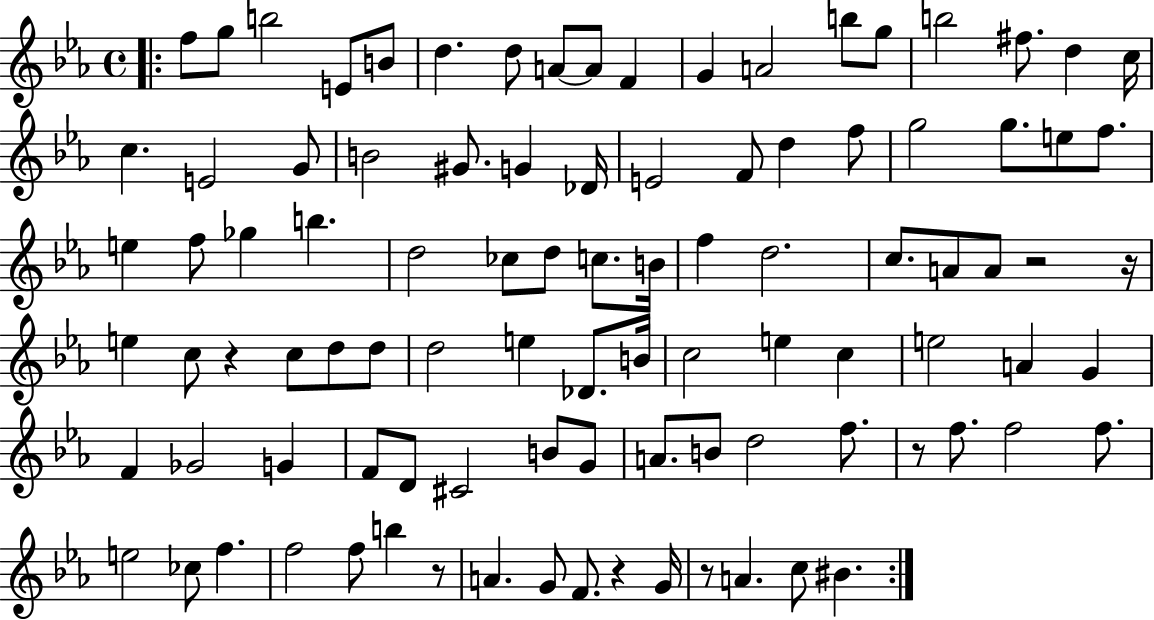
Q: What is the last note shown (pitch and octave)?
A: B#4